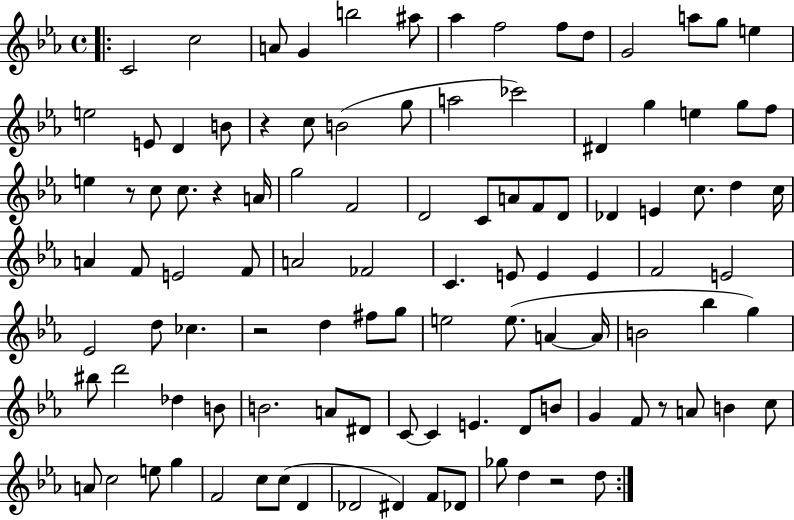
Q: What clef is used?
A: treble